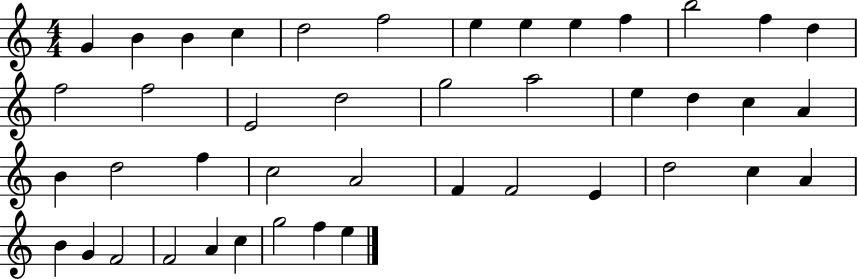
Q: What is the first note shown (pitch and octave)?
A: G4